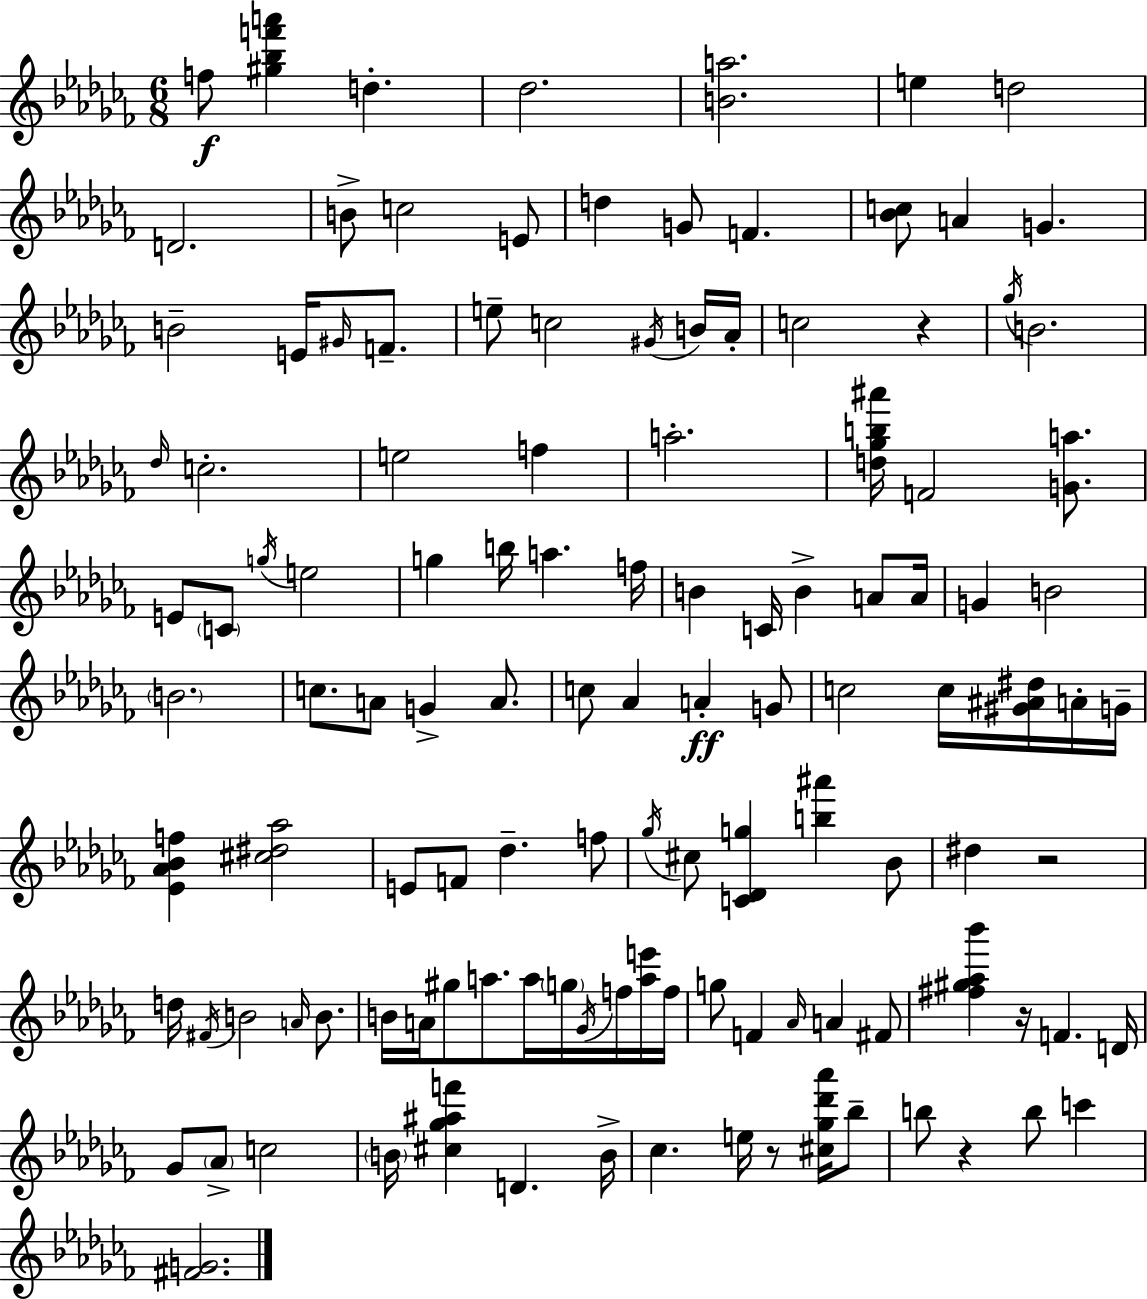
X:1
T:
M:6/8
L:1/8
K:Abm
!f!=f [^gb=f'=a']2 .=d3 | d6 | [=B=a]6 | =e2 =d4 |
=D6 | !accent!=B =c4 =E | =d2 =G =F3 | [B=c] =A2 =G3 |
!tenuto!=B4 =E/2 {^G/2} !tenuto!=F3/2 | !tenuto!=e =c4 {/^G/2} =B/2 .A/2 | =c4 z2 | {/g/2} =B6 |
{d/2} .=c6 | =e4 =f2 | .=a6 | [=dg=b^a']/2 =F4 [=G=a]3/2 |
=E =C {/=g/2} =e4 | =g2 =b/2 =a3 =f/2 | =B2 =C/2 !accent!=B2 =A =A/2 | =G2 =B4 |
=B6 | =c3/2 =A !accent!=G2 =A3/2 | =c A2 !ff!.=A2 =G | =c4 =c/2 [^G^A^d]/2 .=A/2 !tenuto!=G/2 |
[EAB=f]2 [^c^da]4 | =E =F !tenuto!d3 =f | {/g/2} ^c [=CD=g]2 [=b^a']2 _B | ^d2 z4 |
=d/2 {/^F/2} =B4 {=A/2} =B3/2 | =B/2 =A/2 ^g =a3/2 =a/2 =g/2 {/_G/2} =f/2 [=a=e']/2 =f/2 | =g =F2 {A/2} =A2 ^F | [^f^gab']2 z/2 =F3 =D/2 |
G !accent!A =c4 | =B/2 [^cg^a=f']2 =D3 !accent!=B/2 | c3 =e/2 z [^cgd'a']/2 !tenuto!b | =b z2 =b =c'2 |
[^F=G]6 |]